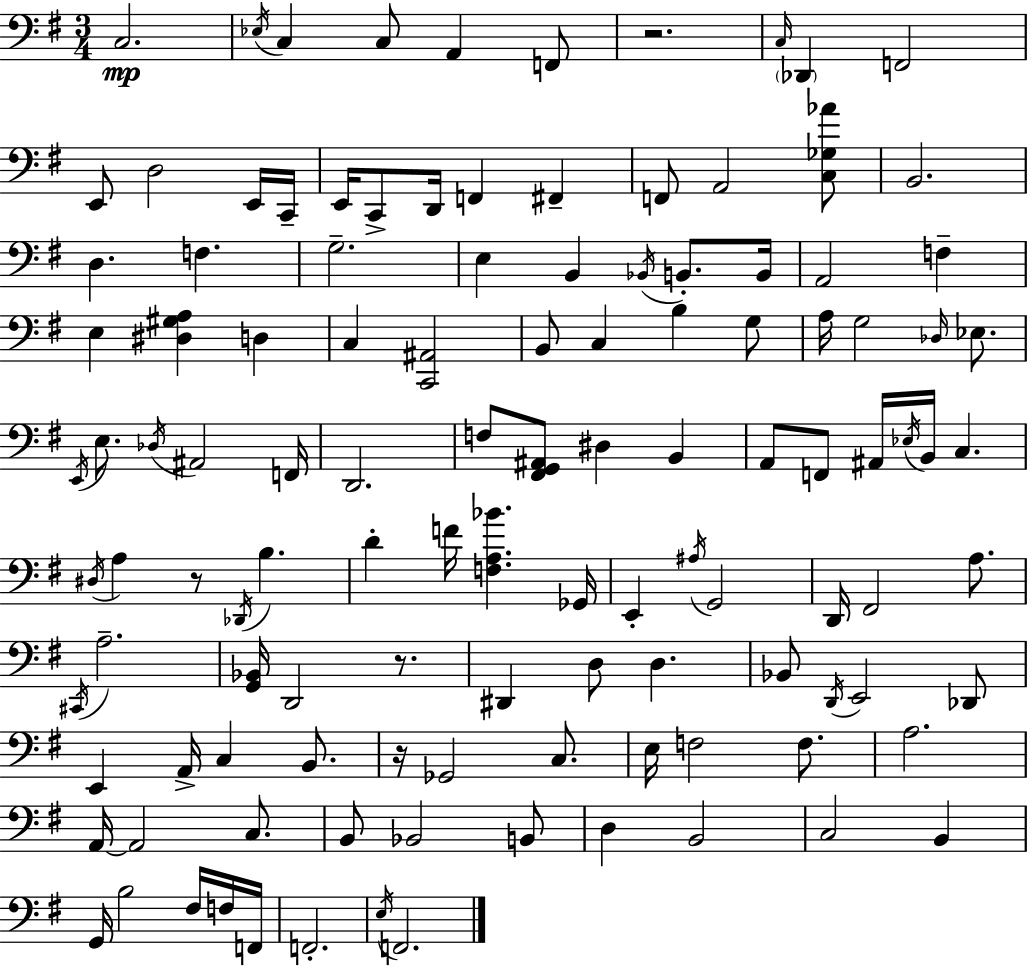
C3/h. {Eb3/s} C3/q C3/e A2/q F2/e R/h. {C3/s} Db2/q F2/h E2/e D3/h E2/s C2/s E2/s C2/e D2/s F2/q F#2/q F2/e A2/h [C3,Gb3,Ab4]/e B2/h. D3/q. F3/q. G3/h. E3/q B2/q {Bb2/s} B2/e. B2/s A2/h F3/q E3/q [D#3,G#3,A3]/q D3/q C3/q [C2,A#2]/h B2/e C3/q B3/q G3/e A3/s G3/h {Db3/s} Eb3/e. {E2/s} E3/e. {Db3/s} A#2/h F2/s D2/h. F3/e [F#2,G2,A#2]/e D#3/q B2/q A2/e F2/e A#2/s {Eb3/s} B2/s C3/q. {D#3/s} A3/q R/e {Db2/s} B3/q. D4/q F4/s [F3,A3,Bb4]/q. Gb2/s E2/q {A#3/s} G2/h D2/s F#2/h A3/e. {C#2/s} A3/h. [G2,Bb2]/s D2/h R/e. D#2/q D3/e D3/q. Bb2/e {D2/s} E2/h Db2/e E2/q A2/s C3/q B2/e. R/s Gb2/h C3/e. E3/s F3/h F3/e. A3/h. A2/s A2/h C3/e. B2/e Bb2/h B2/e D3/q B2/h C3/h B2/q G2/s B3/h F#3/s F3/s F2/s F2/h. {E3/s} F2/h.